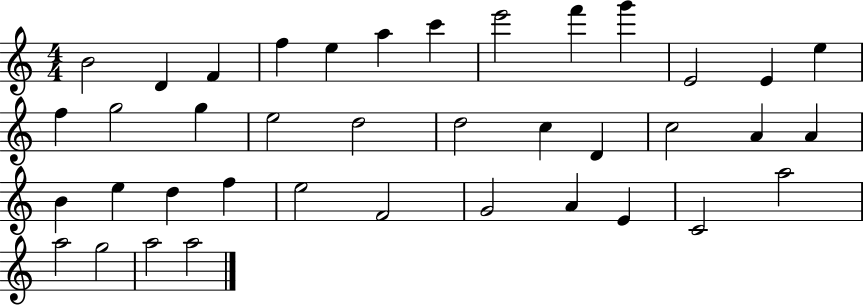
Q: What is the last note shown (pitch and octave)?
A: A5